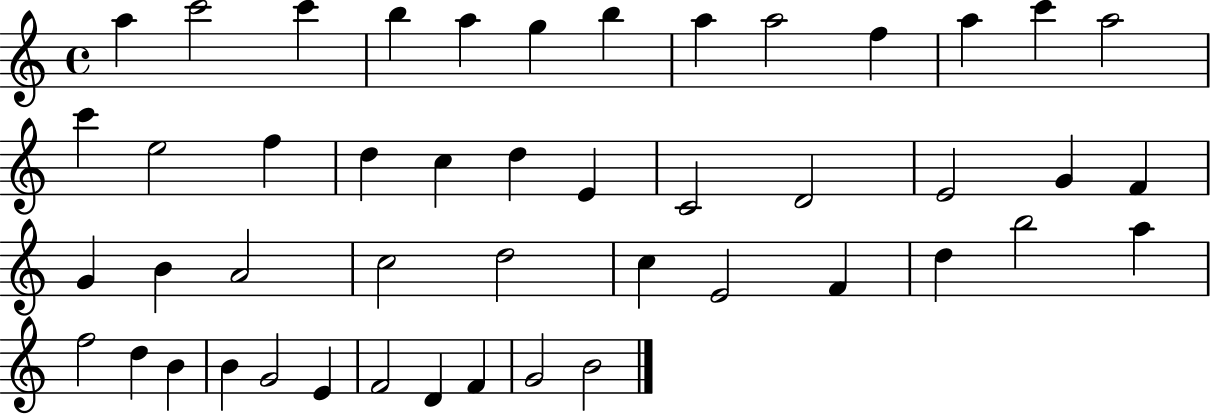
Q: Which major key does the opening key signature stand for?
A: C major